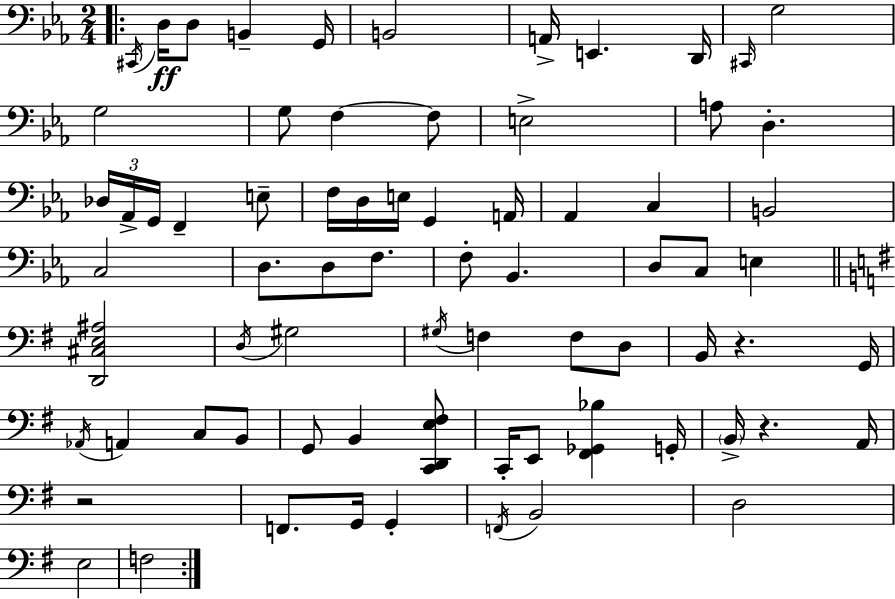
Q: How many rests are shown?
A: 3